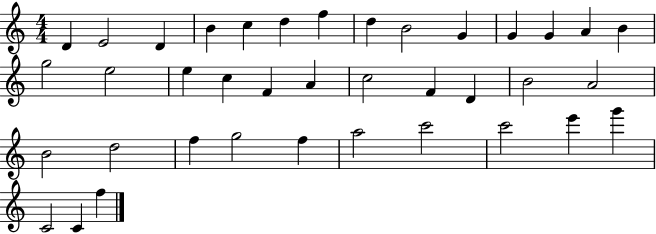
{
  \clef treble
  \numericTimeSignature
  \time 4/4
  \key c \major
  d'4 e'2 d'4 | b'4 c''4 d''4 f''4 | d''4 b'2 g'4 | g'4 g'4 a'4 b'4 | \break g''2 e''2 | e''4 c''4 f'4 a'4 | c''2 f'4 d'4 | b'2 a'2 | \break b'2 d''2 | f''4 g''2 f''4 | a''2 c'''2 | c'''2 e'''4 g'''4 | \break c'2 c'4 f''4 | \bar "|."
}